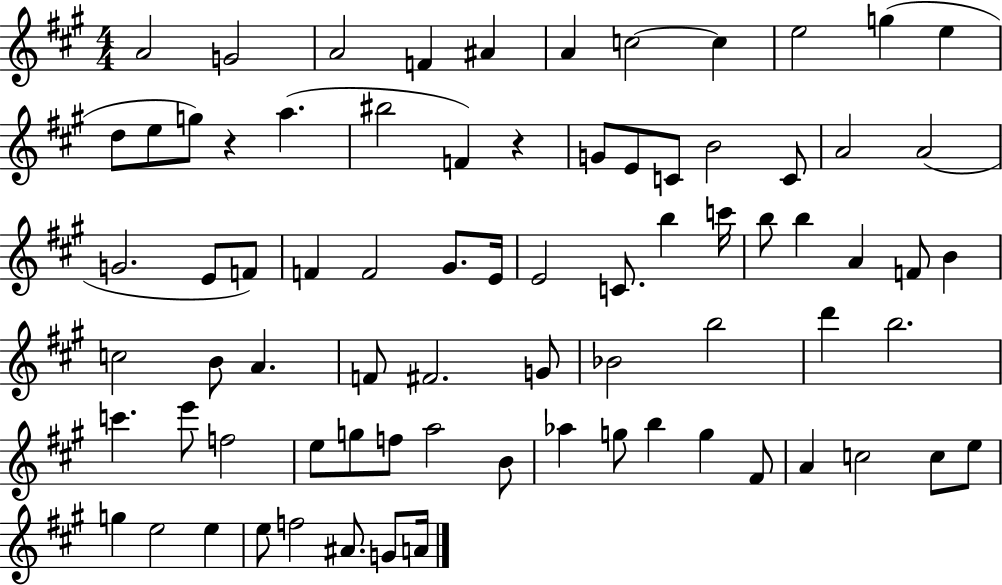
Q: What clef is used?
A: treble